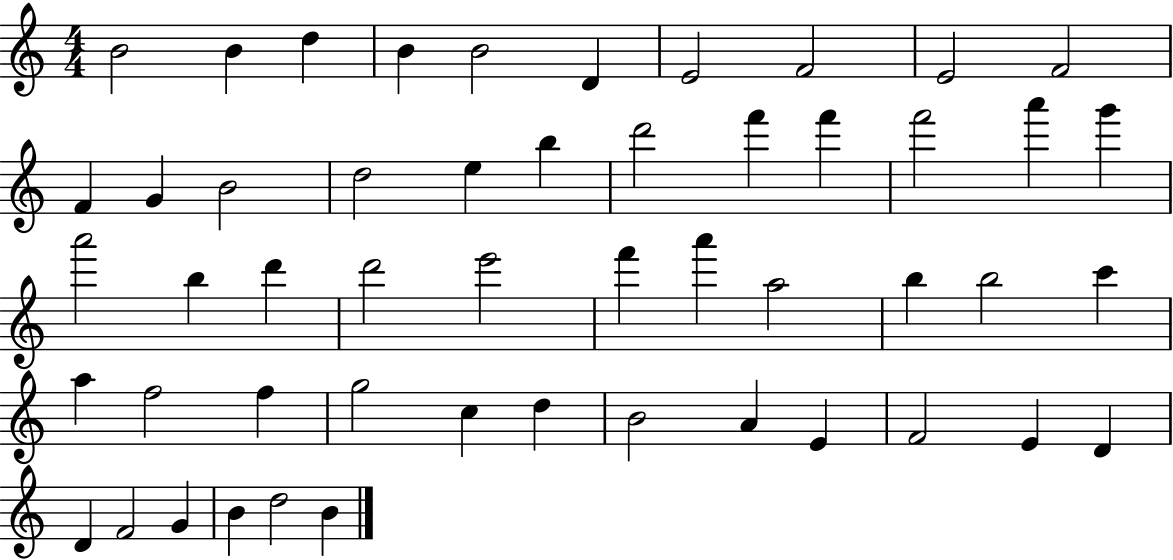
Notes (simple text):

B4/h B4/q D5/q B4/q B4/h D4/q E4/h F4/h E4/h F4/h F4/q G4/q B4/h D5/h E5/q B5/q D6/h F6/q F6/q F6/h A6/q G6/q A6/h B5/q D6/q D6/h E6/h F6/q A6/q A5/h B5/q B5/h C6/q A5/q F5/h F5/q G5/h C5/q D5/q B4/h A4/q E4/q F4/h E4/q D4/q D4/q F4/h G4/q B4/q D5/h B4/q